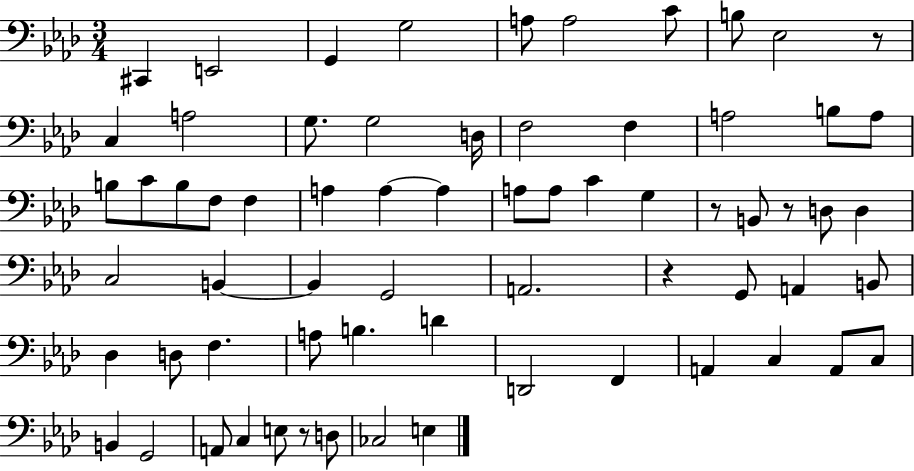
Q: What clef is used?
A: bass